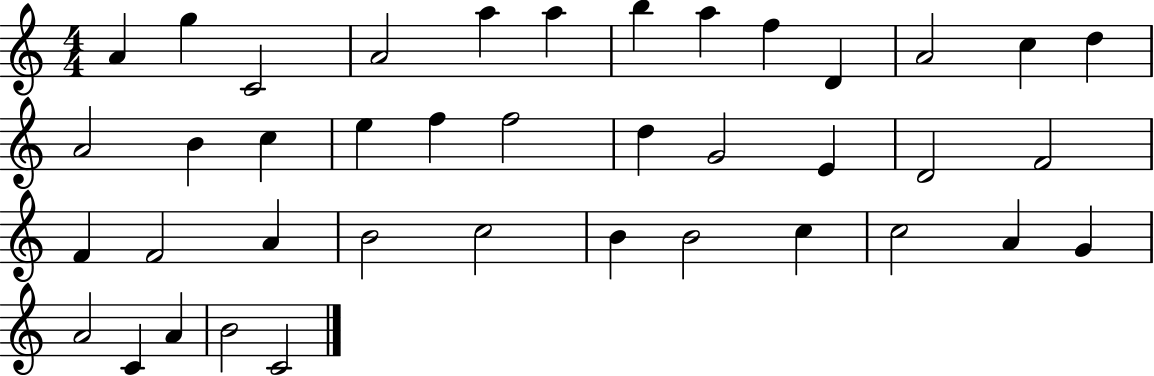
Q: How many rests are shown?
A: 0